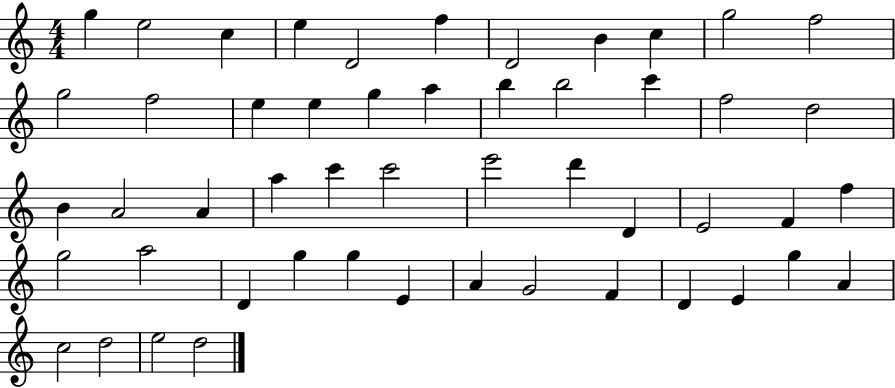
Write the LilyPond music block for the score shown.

{
  \clef treble
  \numericTimeSignature
  \time 4/4
  \key c \major
  g''4 e''2 c''4 | e''4 d'2 f''4 | d'2 b'4 c''4 | g''2 f''2 | \break g''2 f''2 | e''4 e''4 g''4 a''4 | b''4 b''2 c'''4 | f''2 d''2 | \break b'4 a'2 a'4 | a''4 c'''4 c'''2 | e'''2 d'''4 d'4 | e'2 f'4 f''4 | \break g''2 a''2 | d'4 g''4 g''4 e'4 | a'4 g'2 f'4 | d'4 e'4 g''4 a'4 | \break c''2 d''2 | e''2 d''2 | \bar "|."
}